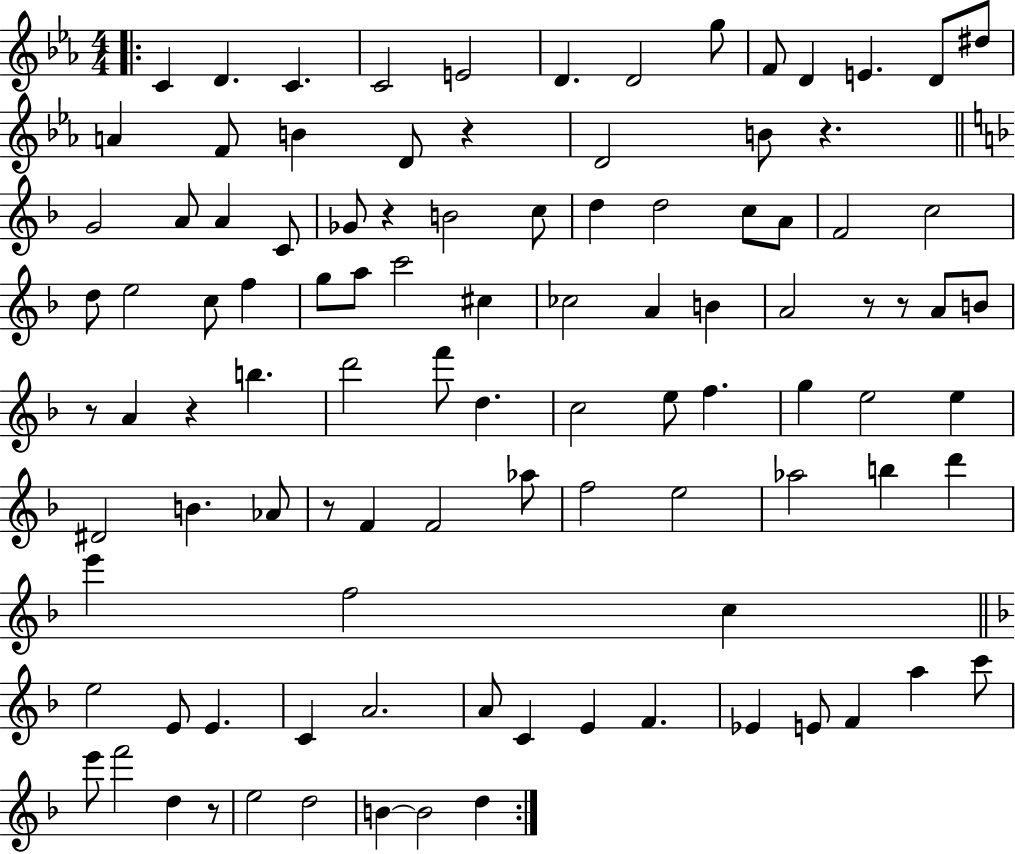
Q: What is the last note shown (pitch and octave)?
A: D5